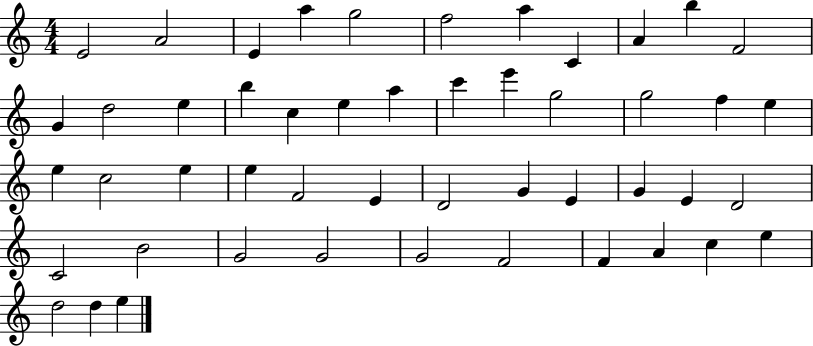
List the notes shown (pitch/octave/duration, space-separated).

E4/h A4/h E4/q A5/q G5/h F5/h A5/q C4/q A4/q B5/q F4/h G4/q D5/h E5/q B5/q C5/q E5/q A5/q C6/q E6/q G5/h G5/h F5/q E5/q E5/q C5/h E5/q E5/q F4/h E4/q D4/h G4/q E4/q G4/q E4/q D4/h C4/h B4/h G4/h G4/h G4/h F4/h F4/q A4/q C5/q E5/q D5/h D5/q E5/q